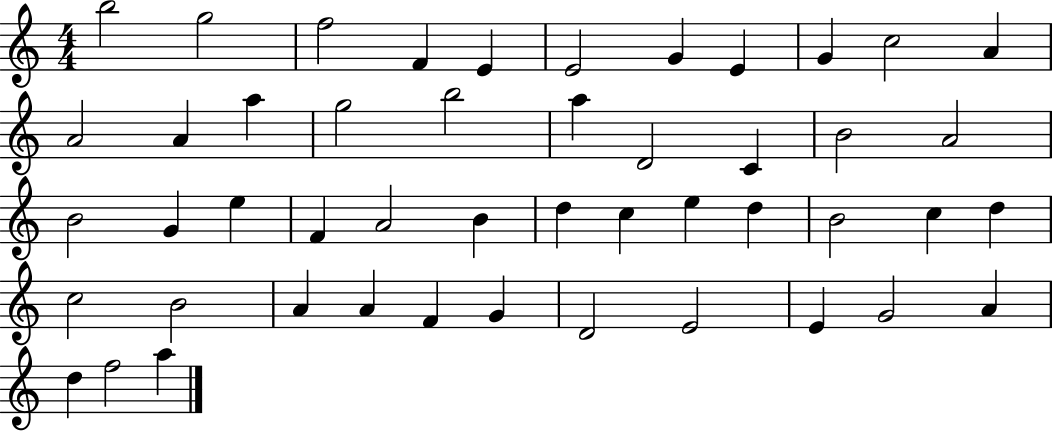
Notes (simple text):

B5/h G5/h F5/h F4/q E4/q E4/h G4/q E4/q G4/q C5/h A4/q A4/h A4/q A5/q G5/h B5/h A5/q D4/h C4/q B4/h A4/h B4/h G4/q E5/q F4/q A4/h B4/q D5/q C5/q E5/q D5/q B4/h C5/q D5/q C5/h B4/h A4/q A4/q F4/q G4/q D4/h E4/h E4/q G4/h A4/q D5/q F5/h A5/q